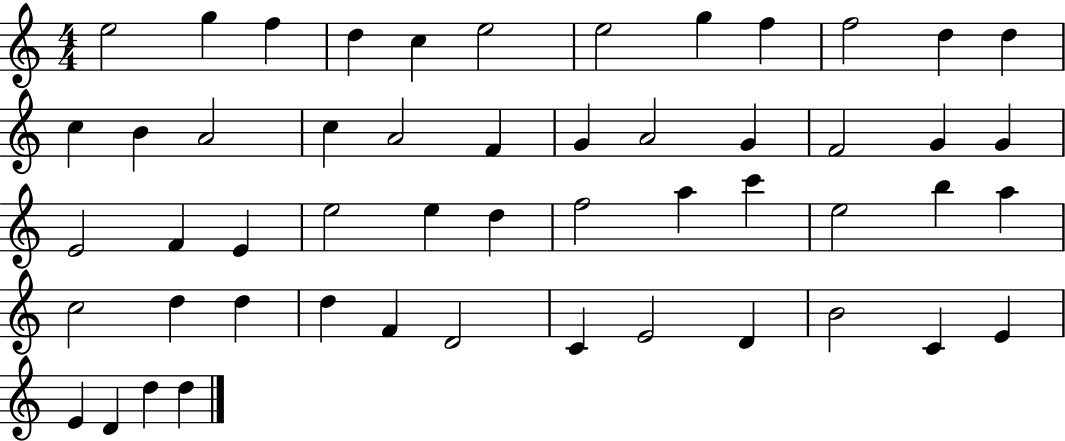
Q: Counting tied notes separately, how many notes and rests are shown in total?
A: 52